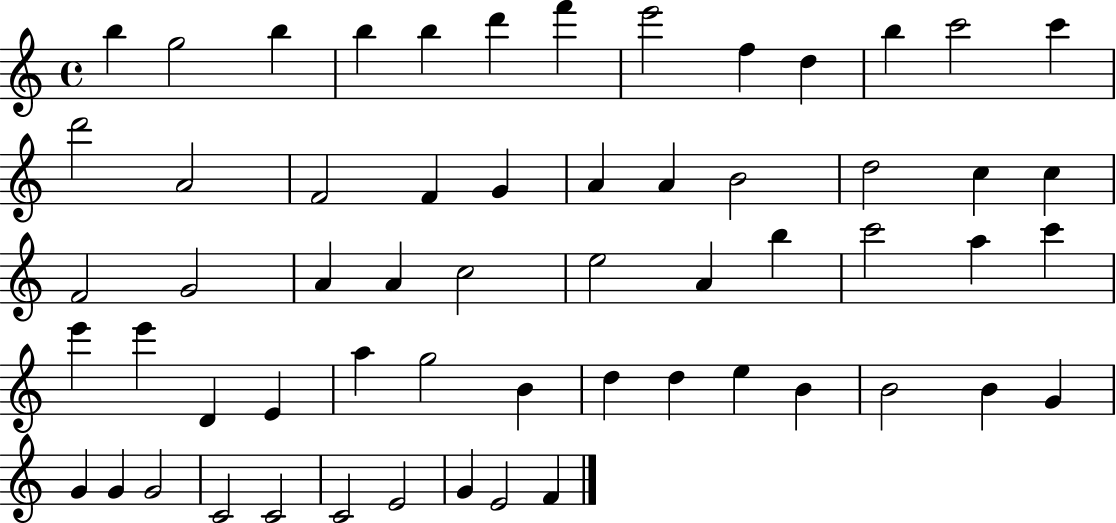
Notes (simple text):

B5/q G5/h B5/q B5/q B5/q D6/q F6/q E6/h F5/q D5/q B5/q C6/h C6/q D6/h A4/h F4/h F4/q G4/q A4/q A4/q B4/h D5/h C5/q C5/q F4/h G4/h A4/q A4/q C5/h E5/h A4/q B5/q C6/h A5/q C6/q E6/q E6/q D4/q E4/q A5/q G5/h B4/q D5/q D5/q E5/q B4/q B4/h B4/q G4/q G4/q G4/q G4/h C4/h C4/h C4/h E4/h G4/q E4/h F4/q